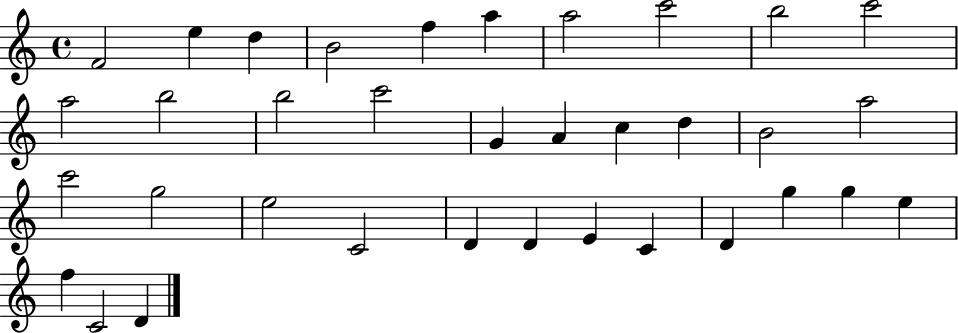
{
  \clef treble
  \time 4/4
  \defaultTimeSignature
  \key c \major
  f'2 e''4 d''4 | b'2 f''4 a''4 | a''2 c'''2 | b''2 c'''2 | \break a''2 b''2 | b''2 c'''2 | g'4 a'4 c''4 d''4 | b'2 a''2 | \break c'''2 g''2 | e''2 c'2 | d'4 d'4 e'4 c'4 | d'4 g''4 g''4 e''4 | \break f''4 c'2 d'4 | \bar "|."
}